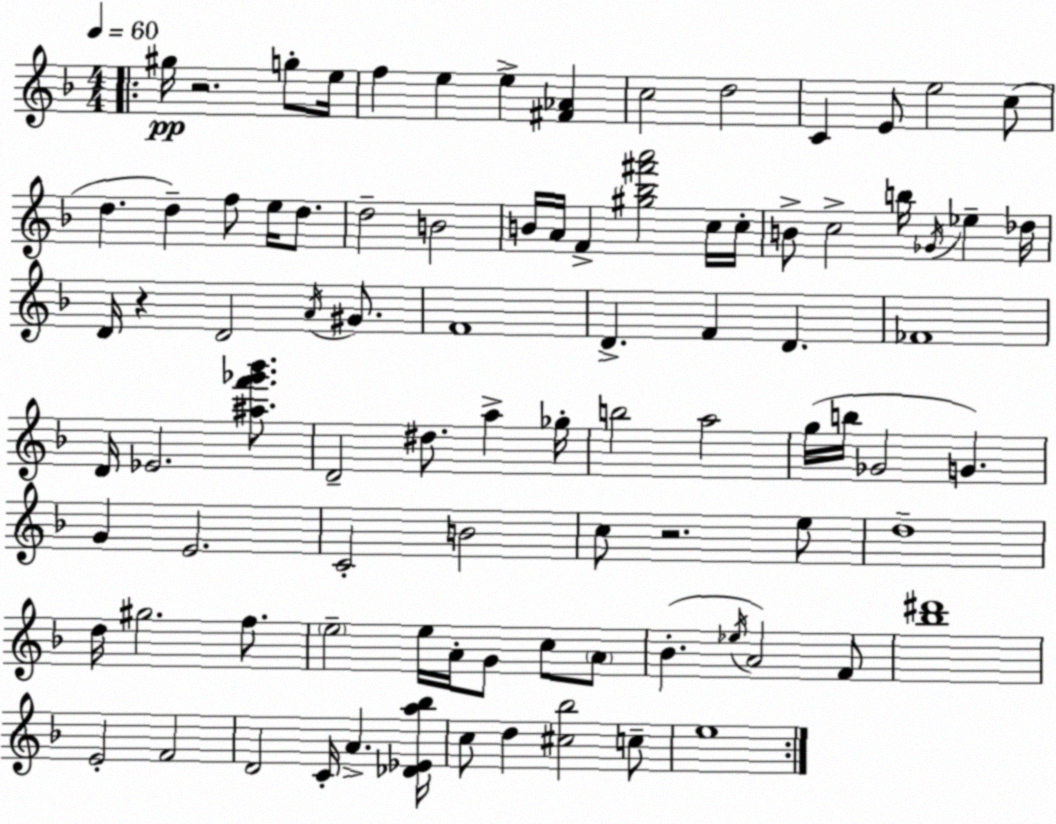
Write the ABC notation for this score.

X:1
T:
M:4/4
L:1/8
Q:1/4=60
K:F
|: !pp!^g/2 z6 .=g e/2 | f2 e2 !accent!e2 [^F_A]2 | c4 d4 | C2 E e4 (c |
d3 !tenuto!d2) f e/2 d3/2 | !tenuto!d4 =B4 | =B/2 A/2 !accent!F2 [^g_b^f'a']4 c/2 .c/2 | !accent!=B !accent!c4 =b/2 {/_G/2} !tenuto!_e2 _d/2 |
D/2 z2 D4 {/A/2} ^G3/2 | F8 | !accent!D3 F2 D3 | _F8 |
D/2 _E6 [^af'_g'b']3/2 | !tenuto!D4 ^d3/2 !accent!a2 ._g/2 | =b4 a4 | (g/2 =b/2 _G4 =G3) |
G2 E6 | .C4 =B4 | c z6 e | !tenuto!d8 |
d/2 ^g6 f3/2 | !tenuto!e4 e/2 .A/2 G c A | (.B3 {/_e/2} A4) F | [b^d']8 |
.E4 F4 | D4 .C/2 !accent!A3 [_D_Eab]/2 | c d2 [^cb]4 !tenuto!=c | e8 :|